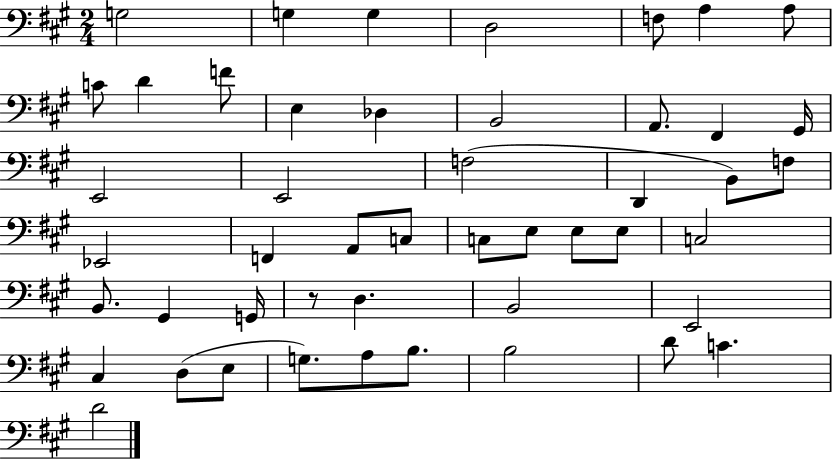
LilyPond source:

{
  \clef bass
  \numericTimeSignature
  \time 2/4
  \key a \major
  g2 | g4 g4 | d2 | f8 a4 a8 | \break c'8 d'4 f'8 | e4 des4 | b,2 | a,8. fis,4 gis,16 | \break e,2 | e,2 | f2( | d,4 b,8) f8 | \break ees,2 | f,4 a,8 c8 | c8 e8 e8 e8 | c2 | \break b,8. gis,4 g,16 | r8 d4. | b,2 | e,2 | \break cis4 d8( e8 | g8.) a8 b8. | b2 | d'8 c'4. | \break d'2 | \bar "|."
}